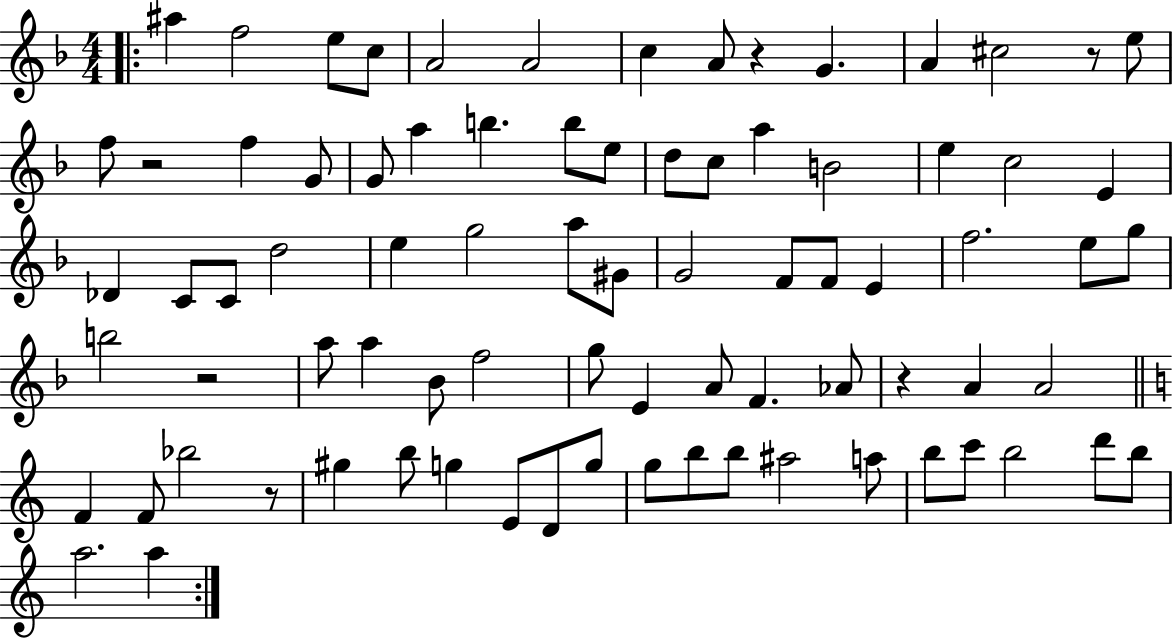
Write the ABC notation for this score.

X:1
T:
M:4/4
L:1/8
K:F
|: ^a2 f4 e c | A4 A4 | c2 A z2 G3 | A2 ^c4 z e |
f z4 f2 G | G a2 =b3 =b e | d c a2 =B4 | e2 c4 E2 |
_D2 C C =d4 | e2 g4 a ^G | G4 F F E2 | f6 e g |
=b4 z4 | a a2 B f4 | g E2 A F3 _A | z2 A2 A4 ||
K:C
F2 F _b4 z | ^g2 b =g2 E D =g | g b b ^a4 =a | b c' b4 d' b |
a6 a2 :|